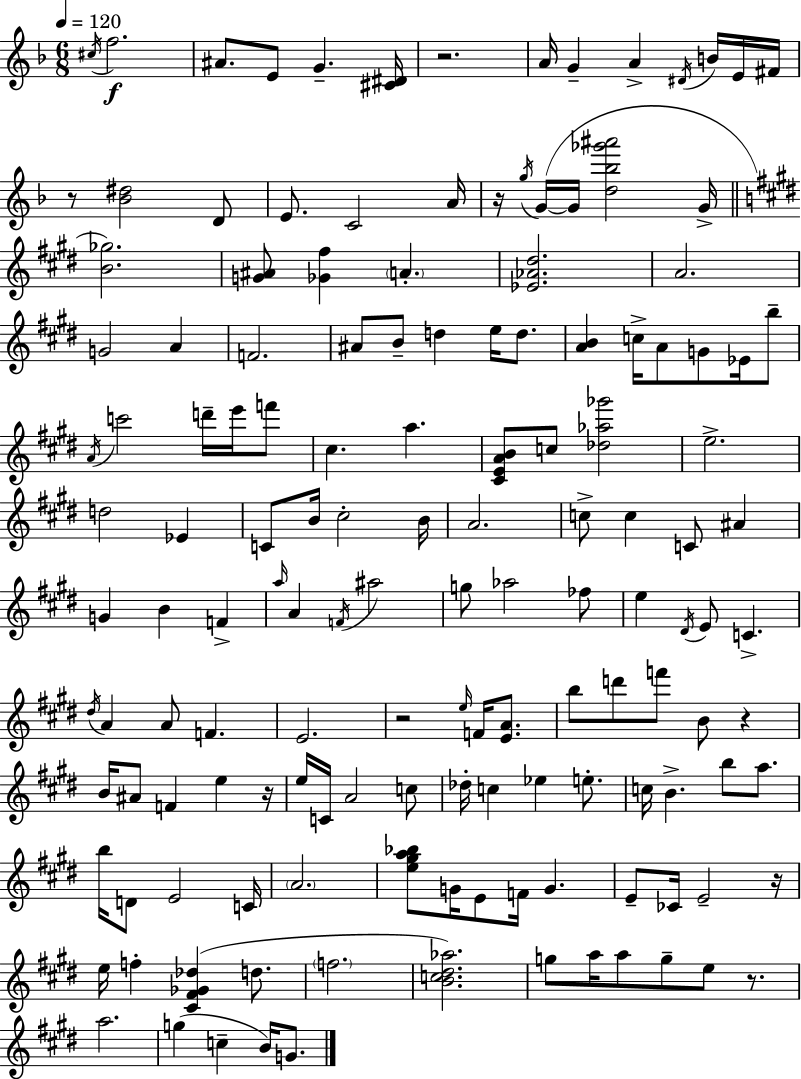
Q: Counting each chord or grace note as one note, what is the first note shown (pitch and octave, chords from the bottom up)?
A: C#5